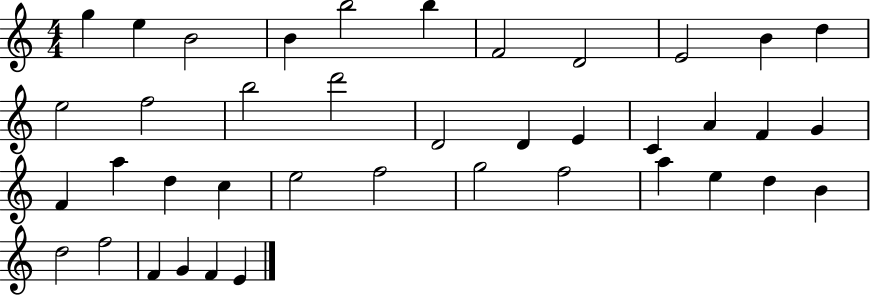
{
  \clef treble
  \numericTimeSignature
  \time 4/4
  \key c \major
  g''4 e''4 b'2 | b'4 b''2 b''4 | f'2 d'2 | e'2 b'4 d''4 | \break e''2 f''2 | b''2 d'''2 | d'2 d'4 e'4 | c'4 a'4 f'4 g'4 | \break f'4 a''4 d''4 c''4 | e''2 f''2 | g''2 f''2 | a''4 e''4 d''4 b'4 | \break d''2 f''2 | f'4 g'4 f'4 e'4 | \bar "|."
}